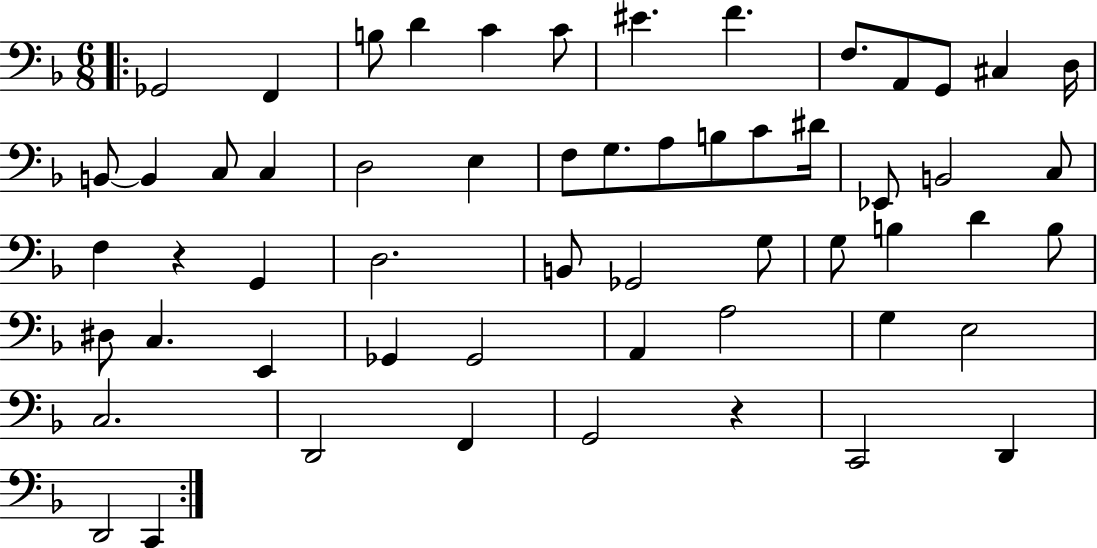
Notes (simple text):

Gb2/h F2/q B3/e D4/q C4/q C4/e E#4/q. F4/q. F3/e. A2/e G2/e C#3/q D3/s B2/e B2/q C3/e C3/q D3/h E3/q F3/e G3/e. A3/e B3/e C4/e D#4/s Eb2/e B2/h C3/e F3/q R/q G2/q D3/h. B2/e Gb2/h G3/e G3/e B3/q D4/q B3/e D#3/e C3/q. E2/q Gb2/q Gb2/h A2/q A3/h G3/q E3/h C3/h. D2/h F2/q G2/h R/q C2/h D2/q D2/h C2/q